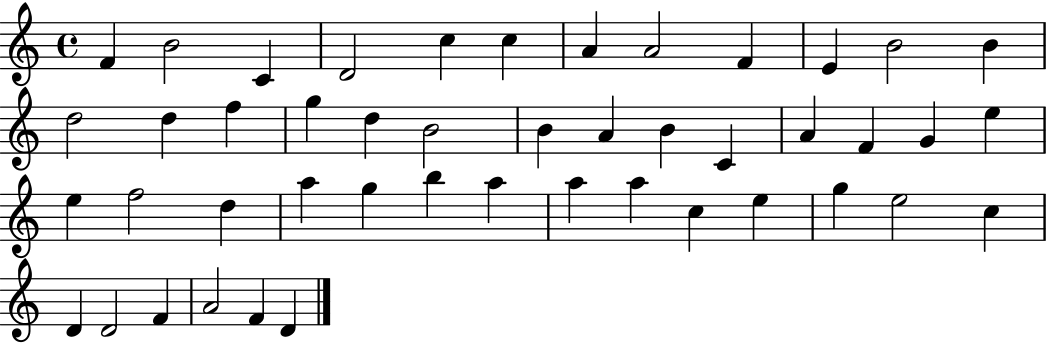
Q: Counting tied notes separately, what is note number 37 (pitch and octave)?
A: E5